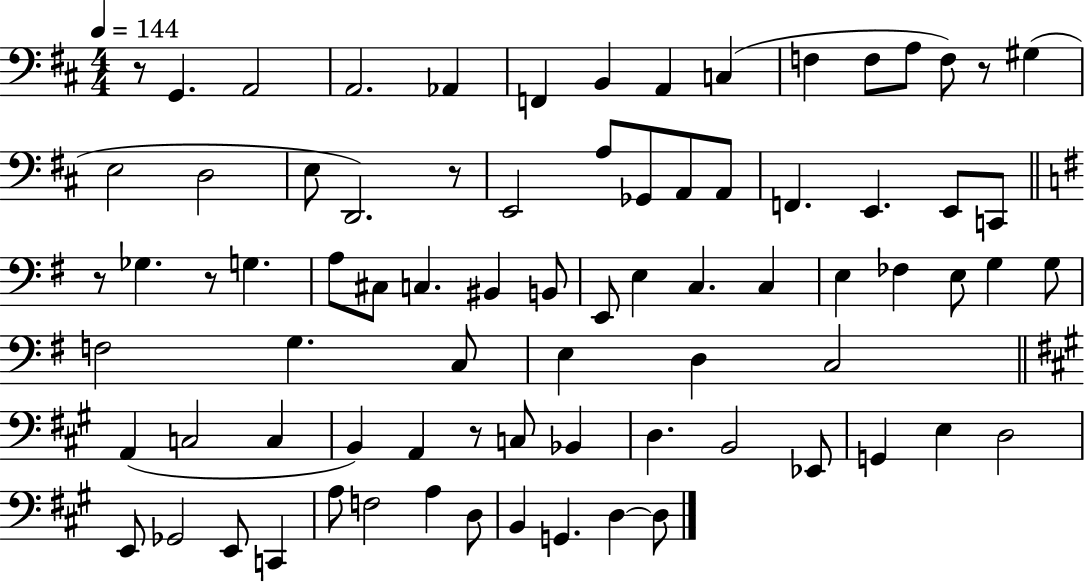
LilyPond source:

{
  \clef bass
  \numericTimeSignature
  \time 4/4
  \key d \major
  \tempo 4 = 144
  r8 g,4. a,2 | a,2. aes,4 | f,4 b,4 a,4 c4( | f4 f8 a8 f8) r8 gis4( | \break e2 d2 | e8 d,2.) r8 | e,2 a8 ges,8 a,8 a,8 | f,4. e,4. e,8 c,8 | \break \bar "||" \break \key g \major r8 ges4. r8 g4. | a8 cis8 c4. bis,4 b,8 | e,8 e4 c4. c4 | e4 fes4 e8 g4 g8 | \break f2 g4. c8 | e4 d4 c2 | \bar "||" \break \key a \major a,4( c2 c4 | b,4) a,4 r8 c8 bes,4 | d4. b,2 ees,8 | g,4 e4 d2 | \break e,8 ges,2 e,8 c,4 | a8 f2 a4 d8 | b,4 g,4. d4~ d8 | \bar "|."
}